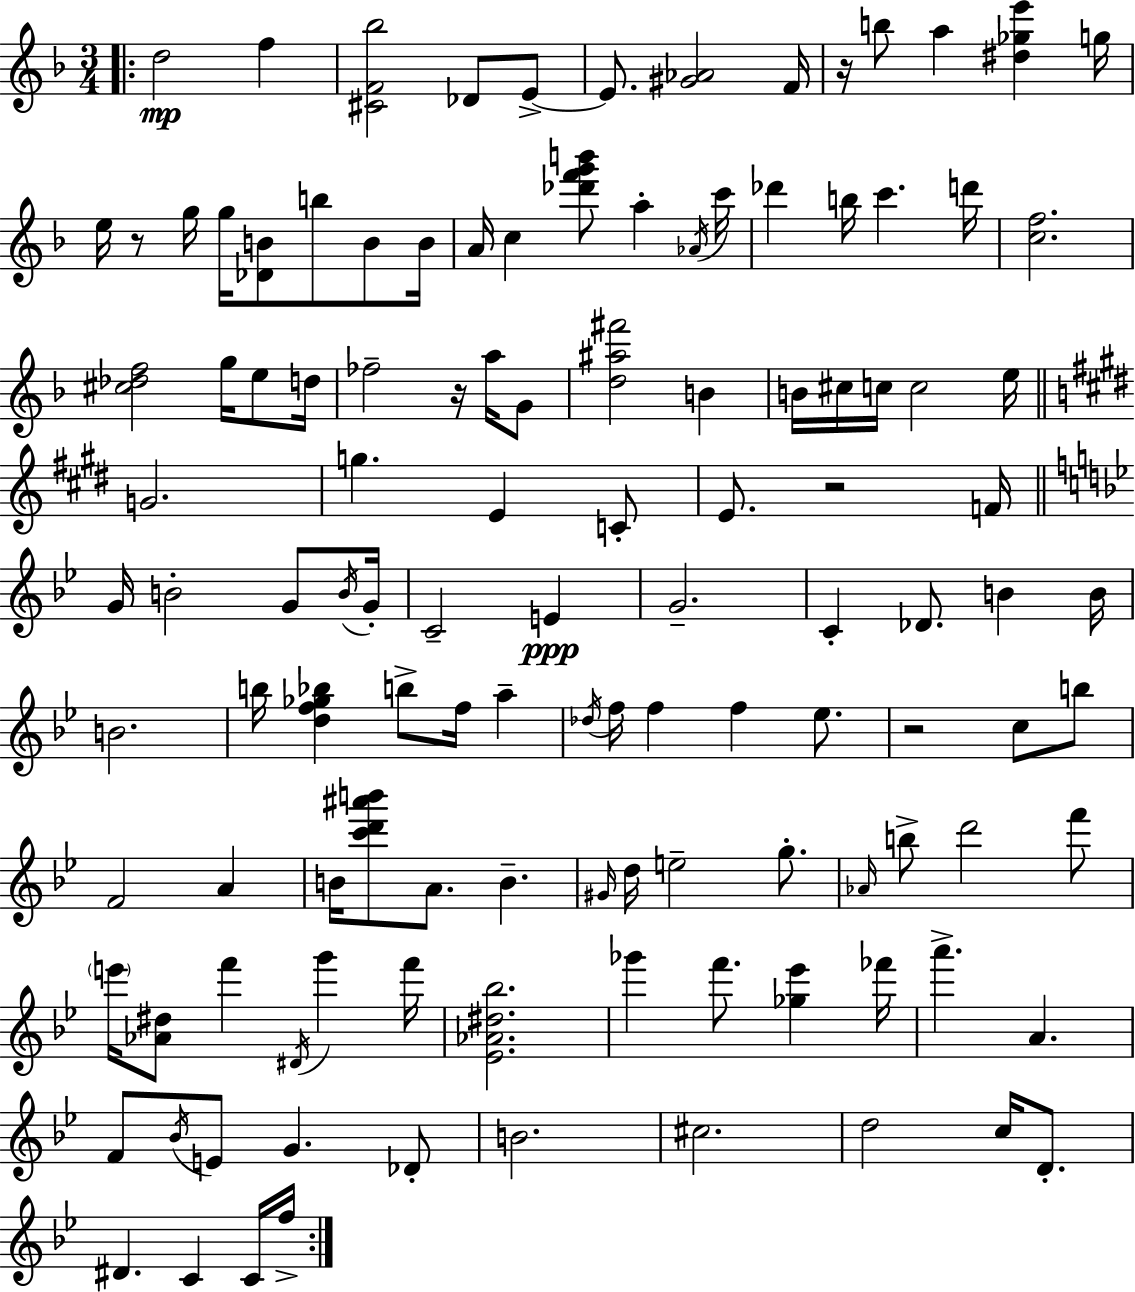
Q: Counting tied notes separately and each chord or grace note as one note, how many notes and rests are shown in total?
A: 121